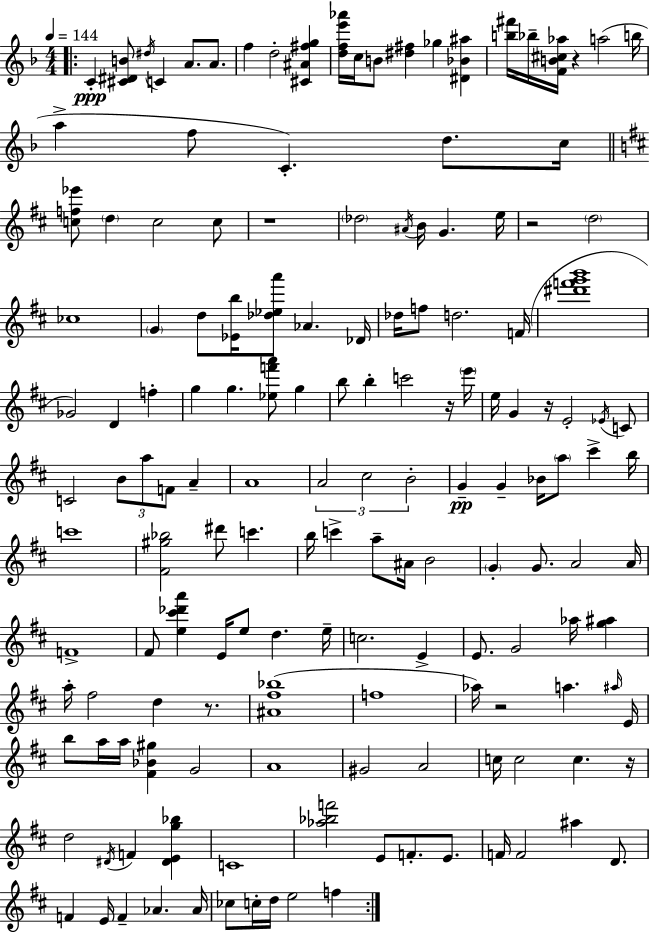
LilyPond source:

{
  \clef treble
  \numericTimeSignature
  \time 4/4
  \key f \major
  \tempo 4 = 144
  \repeat volta 2 { \bar ".|:" c'4-.\ppp <cis' dis' b'>8 \acciaccatura { dis''16 } c'4 a'8. a'8. | f''4 d''2-. <cis' ais' fis'' g''>4 | <d'' f'' e''' aes'''>16 c''16 b'8 <dis'' fis''>4 ges''4 <dis' bes' ais''>4 | <b'' fis'''>16 bes''16-- <f' b' cis'' aes''>16 r4 a''2( b''16 | \break a''4-> f''8 c'4.-.) d''8. c''16 | \bar "||" \break \key d \major <c'' f'' ees'''>8 \parenthesize d''4 c''2 c''8 | r1 | \parenthesize des''2 \acciaccatura { ais'16 } b'16 g'4. e''16 | r2 \parenthesize d''2 | \break ces''1 | \parenthesize g'4 d''8 <ees' b''>16 <des'' ees'' a'''>8 aes'4. des'16 | des''16 f''8 d''2. f'16( | <dis''' f''' g''' b'''>1 | \break ges'2) d'4 f''4-. | g''4 g''4. <ees'' f''' a'''>8 g''4 | b''8 b''4-. c'''2 r16 \parenthesize e'''16 | e''16 g'4 r16 e'2-. \acciaccatura { ees'16 } c'8 | \break c'2 \tuplet 3/2 { b'8 a''8 f'8 } a'4-- | a'1 | \tuplet 3/2 { a'2 cis''2 b'2-. } | g'4--\pp g'4-- bes'16 \parenthesize a''8 cis'''4-> b''16 | \break c'''1 | <fis' gis'' bes''>2 dis'''8 c'''4. | b''16 c'''4-> a''8-- ais'16 b'2 | \parenthesize g'4-. g'8. a'2 a'16 | \break f'1-> | fis'8 <e'' cis''' des''' a'''>4 e'16 e''8 d''4. e''16-- | c''2. e'4-> | e'8. g'2 aes''16 <g'' ais''>4 | \break a''16-. fis''2 d''4 r8. | <ais' fis'' bes''>1( | f''1 | aes''16) r2 a''4. \grace { ais''16 } e'16 | \break b''8 a''16 a''16 <fis' bes' gis''>4 g'2 | a'1 | gis'2 a'2 | c''16 c''2 c''4. r16 | \break d''2 \acciaccatura { dis'16 } f'4 <dis' e' g'' bes''>4 | c'1 | <aes'' bes'' f'''>2 e'8 f'8.-. e'8. | f'16 f'2 ais''4 d'8. | \break f'4 e'16 f'4-- aes'4. aes'16 | ces''8 c''16-. d''16 e''2 f''4 | }
}